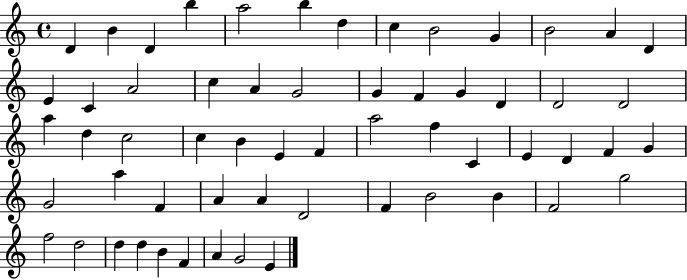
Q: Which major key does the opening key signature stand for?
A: C major